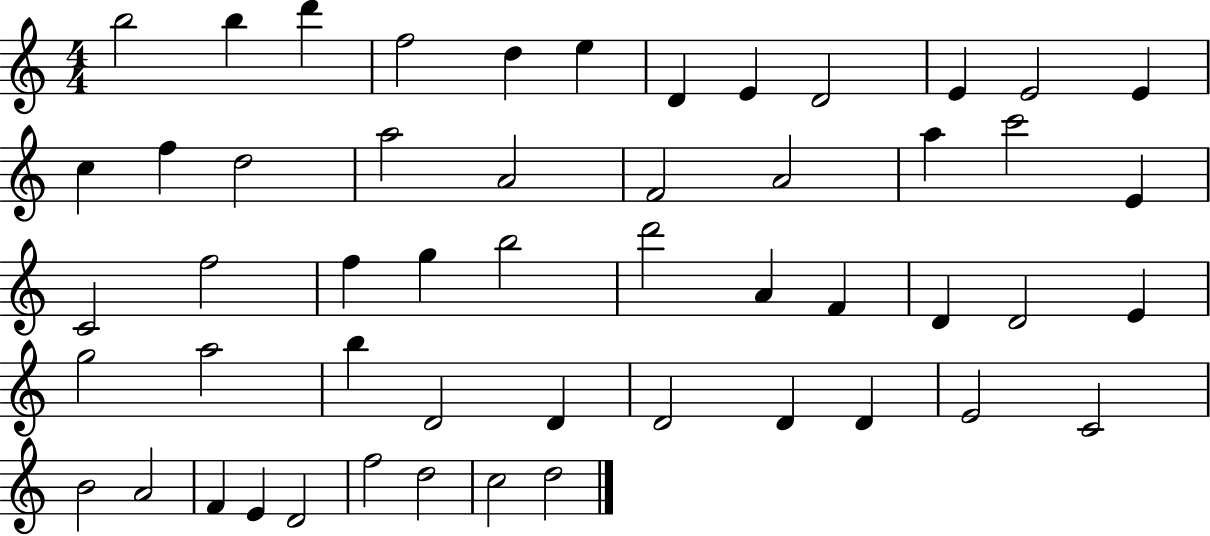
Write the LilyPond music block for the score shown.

{
  \clef treble
  \numericTimeSignature
  \time 4/4
  \key c \major
  b''2 b''4 d'''4 | f''2 d''4 e''4 | d'4 e'4 d'2 | e'4 e'2 e'4 | \break c''4 f''4 d''2 | a''2 a'2 | f'2 a'2 | a''4 c'''2 e'4 | \break c'2 f''2 | f''4 g''4 b''2 | d'''2 a'4 f'4 | d'4 d'2 e'4 | \break g''2 a''2 | b''4 d'2 d'4 | d'2 d'4 d'4 | e'2 c'2 | \break b'2 a'2 | f'4 e'4 d'2 | f''2 d''2 | c''2 d''2 | \break \bar "|."
}